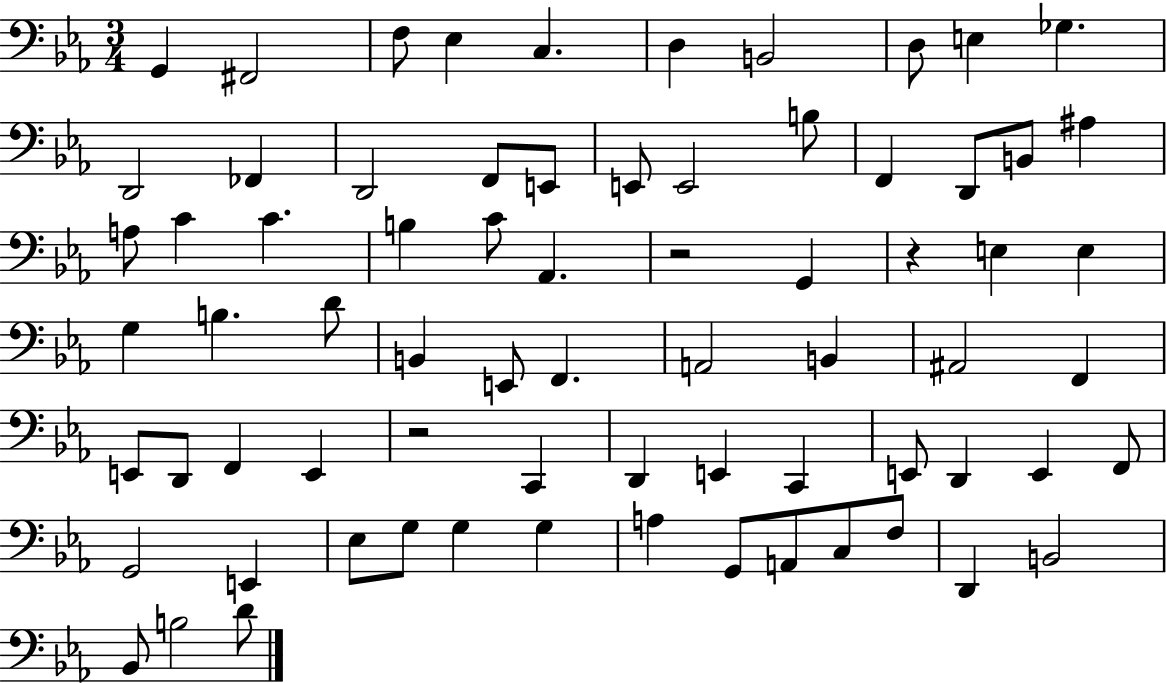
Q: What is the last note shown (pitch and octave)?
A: D4